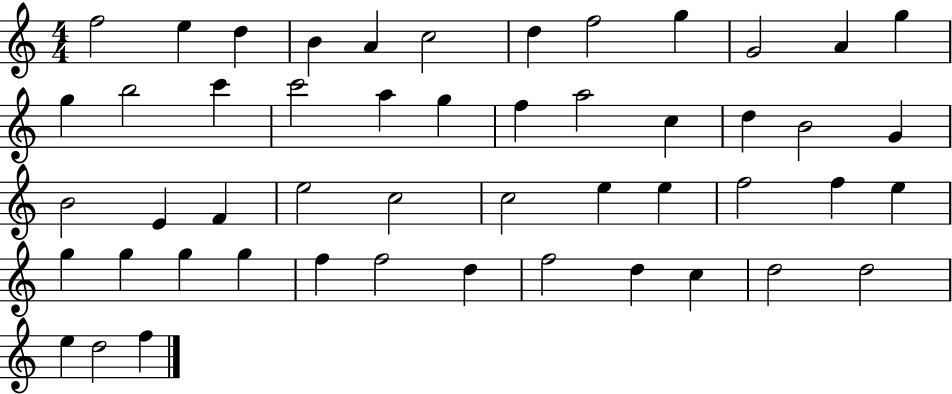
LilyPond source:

{
  \clef treble
  \numericTimeSignature
  \time 4/4
  \key c \major
  f''2 e''4 d''4 | b'4 a'4 c''2 | d''4 f''2 g''4 | g'2 a'4 g''4 | \break g''4 b''2 c'''4 | c'''2 a''4 g''4 | f''4 a''2 c''4 | d''4 b'2 g'4 | \break b'2 e'4 f'4 | e''2 c''2 | c''2 e''4 e''4 | f''2 f''4 e''4 | \break g''4 g''4 g''4 g''4 | f''4 f''2 d''4 | f''2 d''4 c''4 | d''2 d''2 | \break e''4 d''2 f''4 | \bar "|."
}